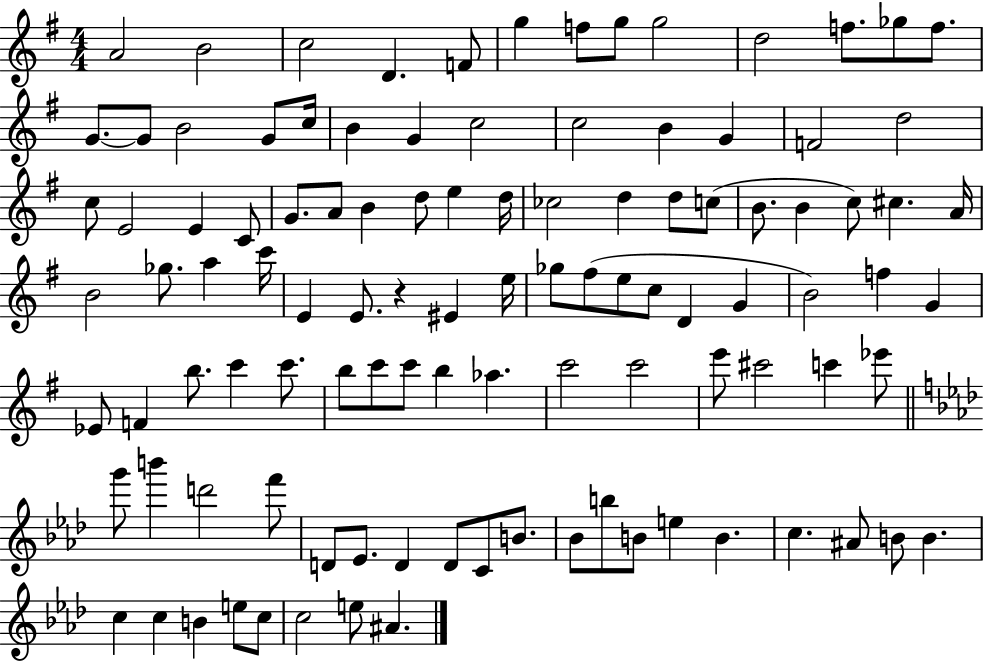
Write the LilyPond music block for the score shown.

{
  \clef treble
  \numericTimeSignature
  \time 4/4
  \key g \major
  a'2 b'2 | c''2 d'4. f'8 | g''4 f''8 g''8 g''2 | d''2 f''8. ges''8 f''8. | \break g'8.~ g'8 b'2 g'8 c''16 | b'4 g'4 c''2 | c''2 b'4 g'4 | f'2 d''2 | \break c''8 e'2 e'4 c'8 | g'8. a'8 b'4 d''8 e''4 d''16 | ces''2 d''4 d''8 c''8( | b'8. b'4 c''8) cis''4. a'16 | \break b'2 ges''8. a''4 c'''16 | e'4 e'8. r4 eis'4 e''16 | ges''8 fis''8( e''8 c''8 d'4 g'4 | b'2) f''4 g'4 | \break ees'8 f'4 b''8. c'''4 c'''8. | b''8 c'''8 c'''8 b''4 aes''4. | c'''2 c'''2 | e'''8 cis'''2 c'''4 ees'''8 | \break \bar "||" \break \key aes \major g'''8 b'''4 d'''2 f'''8 | d'8 ees'8. d'4 d'8 c'8 b'8. | bes'8 b''8 b'8 e''4 b'4. | c''4. ais'8 b'8 b'4. | \break c''4 c''4 b'4 e''8 c''8 | c''2 e''8 ais'4. | \bar "|."
}